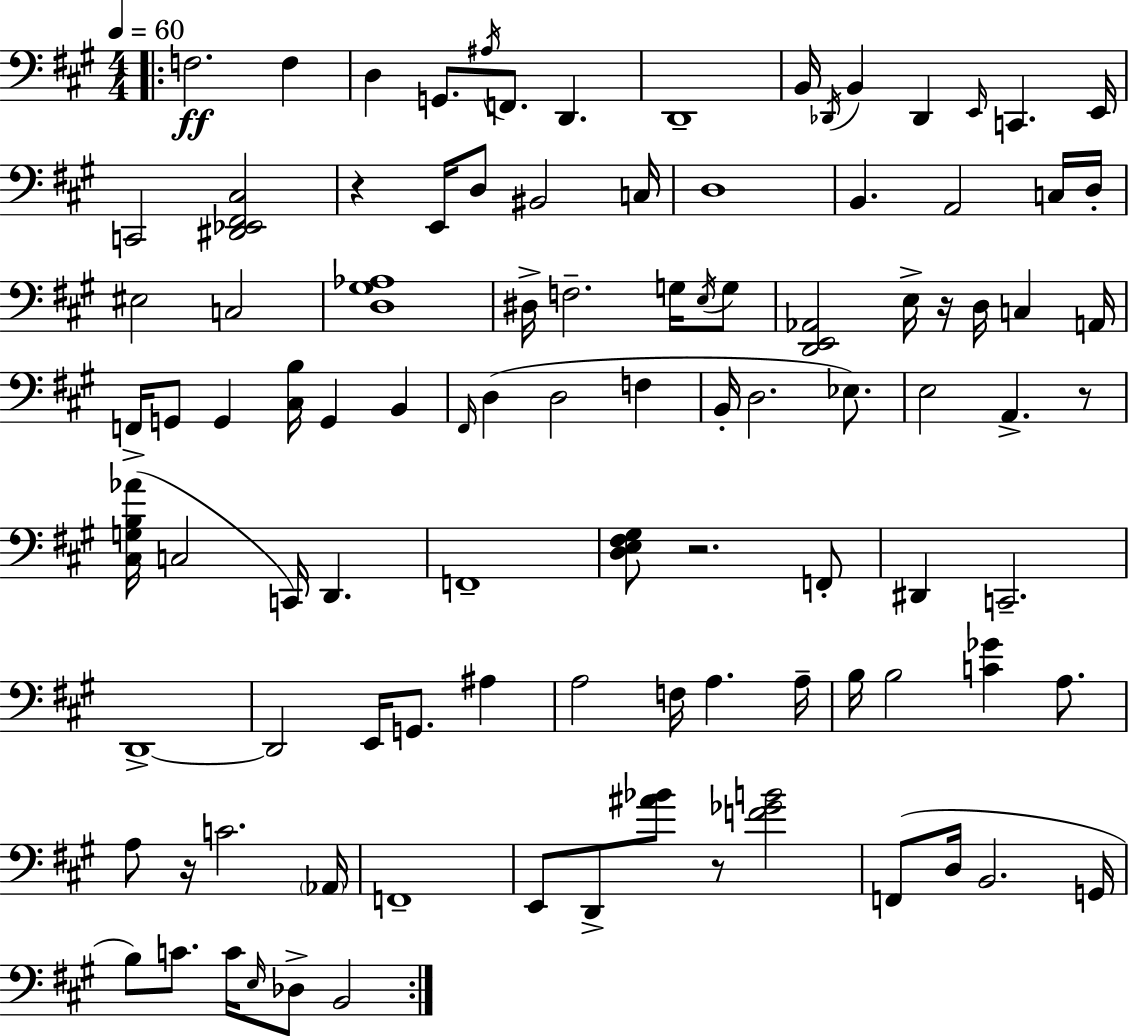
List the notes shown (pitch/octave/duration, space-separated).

F3/h. F3/q D3/q G2/e. {A#3/s} F2/e. D2/q. D2/w B2/s {Db2/s} B2/q Db2/q {E2/s} C2/q. E2/s C2/h [D#2,Eb2,F#2,C#3]/h R/q E2/s D3/e B#2/h C3/s D3/w B2/q. A2/h C3/s D3/s E#3/h C3/h [D3,G#3,Ab3]/w D#3/s F3/h. G3/s {E3/s} G3/e [D2,E2,Ab2]/h E3/s R/s D3/s C3/q A2/s F2/s G2/e G2/q [C#3,B3]/s G2/q B2/q {F#2/s} D3/q D3/h F3/q B2/s D3/h. Eb3/e. E3/h A2/q. R/e [C#3,G3,B3,Ab4]/s C3/h C2/s D2/q. F2/w [D3,E3,F#3,G#3]/e R/h. F2/e D#2/q C2/h. D2/w D2/h E2/s G2/e. A#3/q A3/h F3/s A3/q. A3/s B3/s B3/h [C4,Gb4]/q A3/e. A3/e R/s C4/h. Ab2/s F2/w E2/e D2/e [A#4,Bb4]/e R/e [F4,Gb4,B4]/h F2/e D3/s B2/h. G2/s B3/e C4/e. C4/s {E3/s} Db3/e B2/h